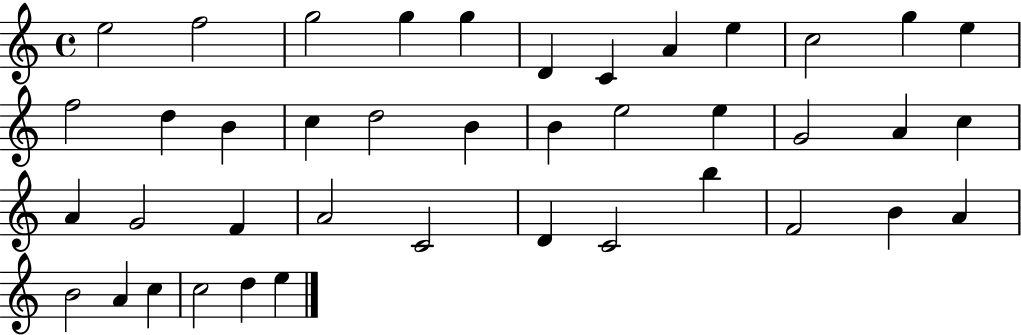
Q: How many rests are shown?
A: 0